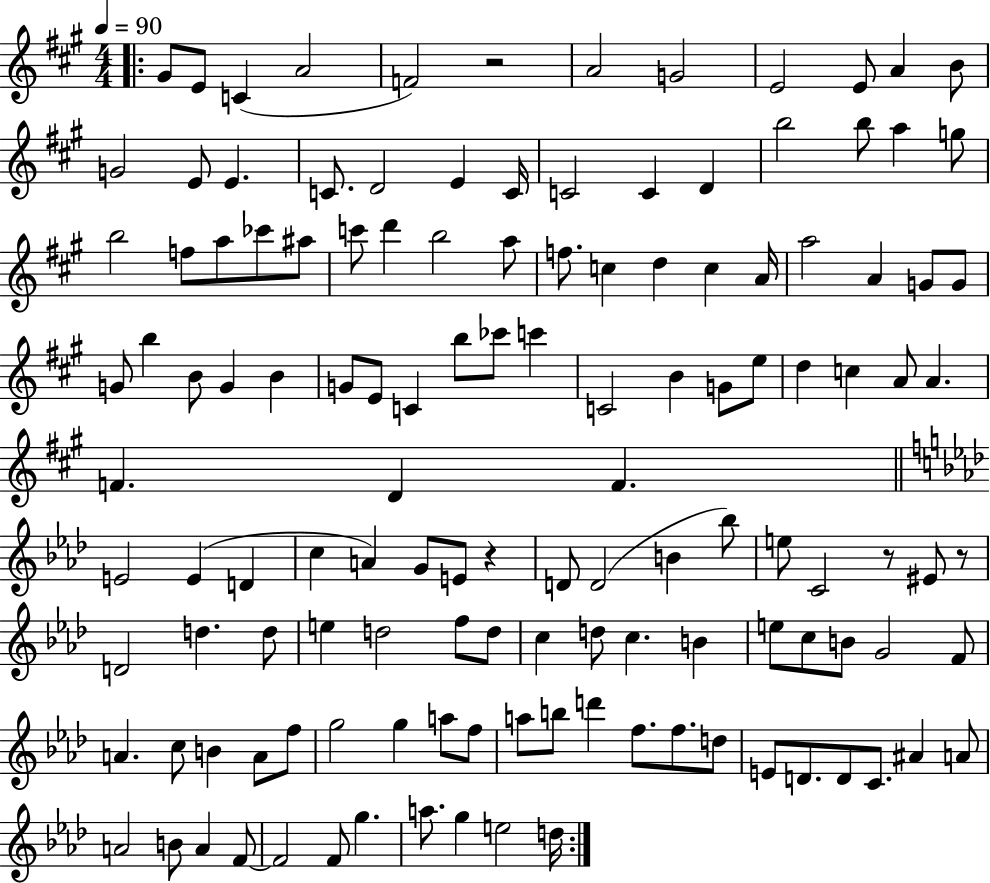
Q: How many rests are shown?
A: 4